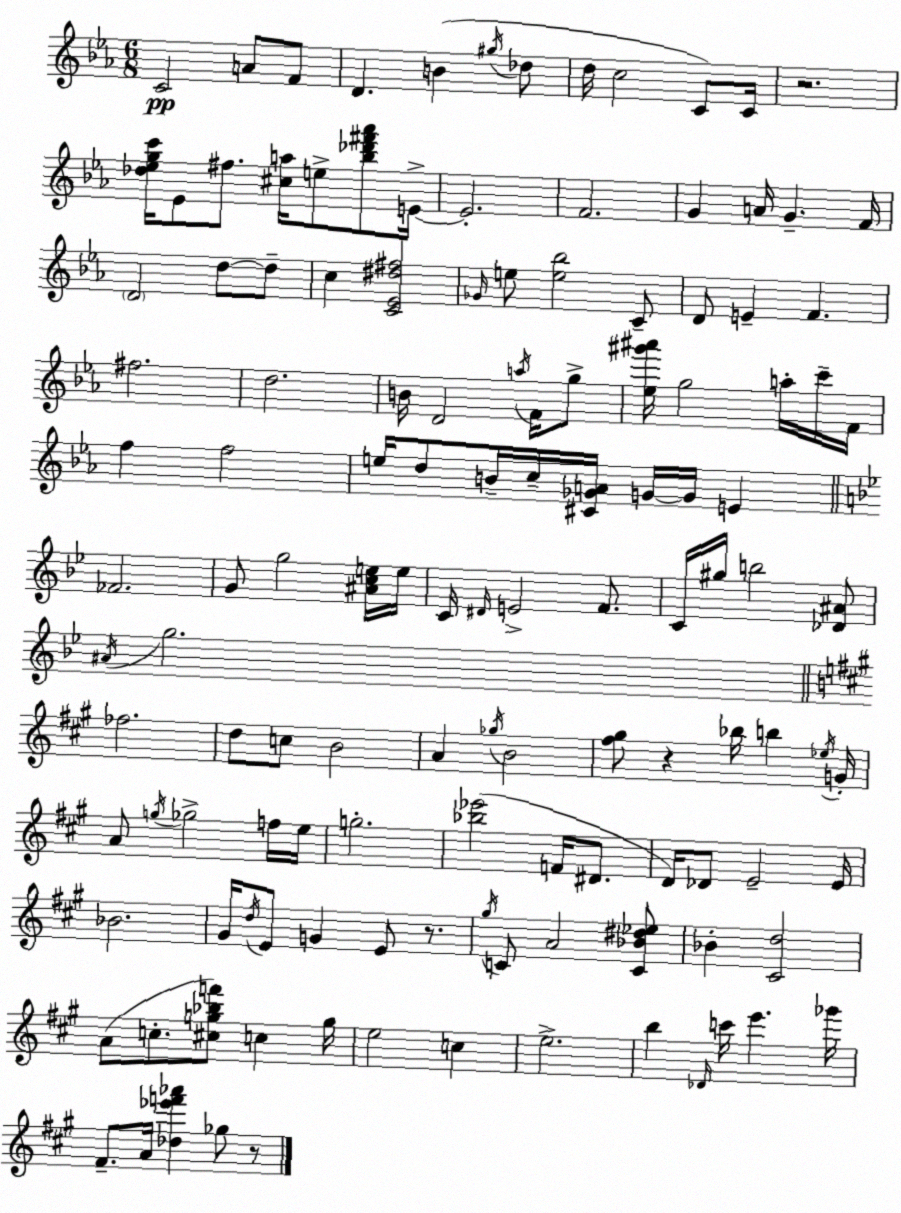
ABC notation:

X:1
T:
M:6/8
L:1/8
K:Eb
!pp!C4 =A F | D3 (=B2 {/^g/2} _d | d/2 c4 C) C/2 | z6 |
[_degc']/2 E ^f3/2 [^c=a]/2 !accent!=e [b_d'^f'_a'] !accent!=E/2- | .=E6 | F6 | G2 =A/2 !tenuto!G3 F/2 |
D4 d- !tenuto!d | c2 [CE^d^f]4 | {_G/2} =e [=eb]4 !tenuto!C | D !tenuto!=E2 F3 |
^f6 | d6 | =B/2 D4 {/=a/2} F/2 !accent!g | [e^g'^a']/2 =g4 .=a/2 !tenuto!c'/2 F/2 |
f2 f4 | =e/2 d !tenuto!=B/2 !tenuto!c/2 [^C_G=A]/2 =G/2- =G/2 =E2 ||
K:Bb
_F6 | G g4 [^Ac=e]/2 =e/2 | C/2 {^D/2} !accent!=E4 F3/2 | C/2 ^g/2 =b4 [_D^A] |
{/^A/2} g6 ||
K:A
_f6 | d =c B4 | A2 {/_g/2} B4 | [fg] z2 _b/2 =b2 {/_e/2} .=G/2 |
A {/=g/2} !accent!_g4 =f/2 e/2 | .=g6 | ([_b_e']4 =F/2 ^D3/2 | D/2) _D !tenuto!E4 E/2 |
_B6 | G/2 {/d/2} E =G2 E z3/2 | {/g/2} =C A4 [=C_B^d_e] | ._B2 [Cd]4 |
(A .=c3/2 [^c=g_b=f']) =c2 =g/2 | e4 =c2 | !accent!e6 | b2 {_D/2} =c'/2 e'3 _g'/2 |
!tenuto!F3/2 A/2 [_d_e'=f'_a']2 _g z |]